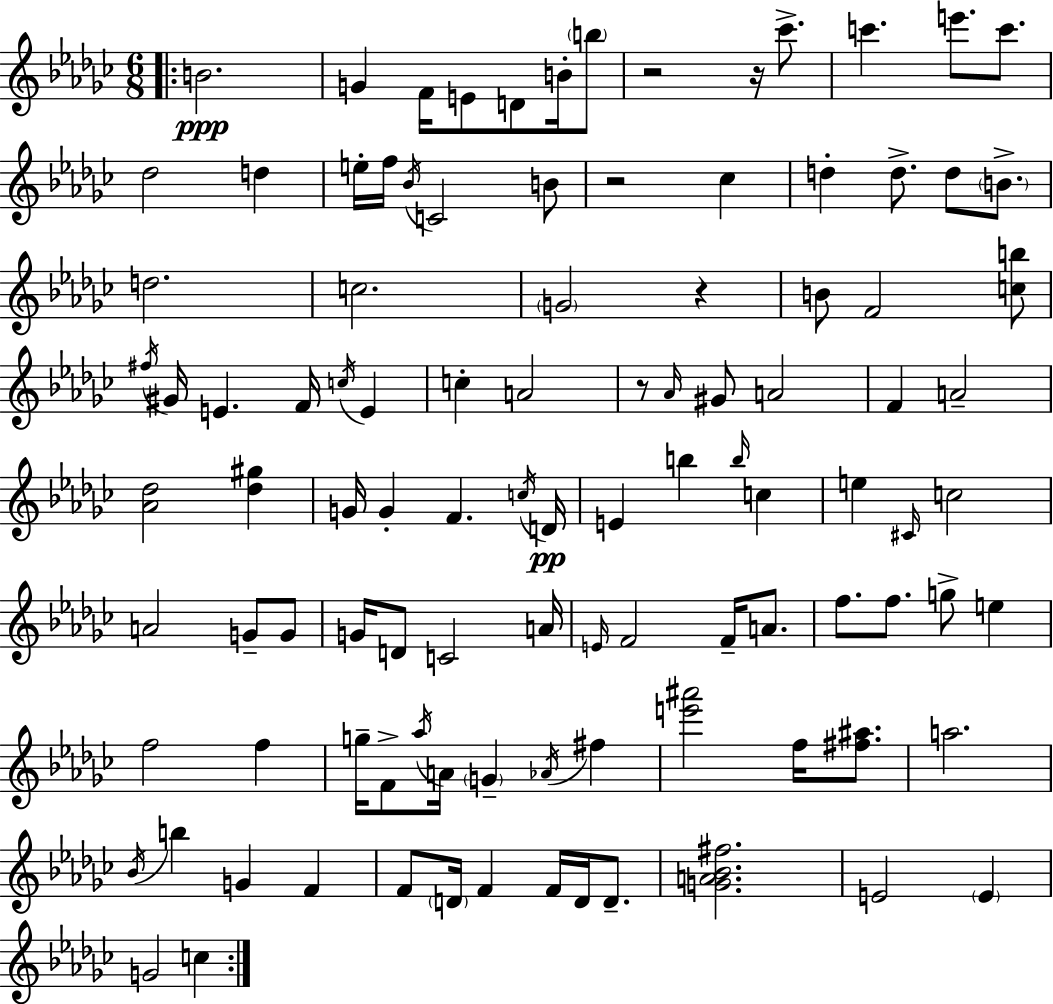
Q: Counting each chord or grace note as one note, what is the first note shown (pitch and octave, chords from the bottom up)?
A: B4